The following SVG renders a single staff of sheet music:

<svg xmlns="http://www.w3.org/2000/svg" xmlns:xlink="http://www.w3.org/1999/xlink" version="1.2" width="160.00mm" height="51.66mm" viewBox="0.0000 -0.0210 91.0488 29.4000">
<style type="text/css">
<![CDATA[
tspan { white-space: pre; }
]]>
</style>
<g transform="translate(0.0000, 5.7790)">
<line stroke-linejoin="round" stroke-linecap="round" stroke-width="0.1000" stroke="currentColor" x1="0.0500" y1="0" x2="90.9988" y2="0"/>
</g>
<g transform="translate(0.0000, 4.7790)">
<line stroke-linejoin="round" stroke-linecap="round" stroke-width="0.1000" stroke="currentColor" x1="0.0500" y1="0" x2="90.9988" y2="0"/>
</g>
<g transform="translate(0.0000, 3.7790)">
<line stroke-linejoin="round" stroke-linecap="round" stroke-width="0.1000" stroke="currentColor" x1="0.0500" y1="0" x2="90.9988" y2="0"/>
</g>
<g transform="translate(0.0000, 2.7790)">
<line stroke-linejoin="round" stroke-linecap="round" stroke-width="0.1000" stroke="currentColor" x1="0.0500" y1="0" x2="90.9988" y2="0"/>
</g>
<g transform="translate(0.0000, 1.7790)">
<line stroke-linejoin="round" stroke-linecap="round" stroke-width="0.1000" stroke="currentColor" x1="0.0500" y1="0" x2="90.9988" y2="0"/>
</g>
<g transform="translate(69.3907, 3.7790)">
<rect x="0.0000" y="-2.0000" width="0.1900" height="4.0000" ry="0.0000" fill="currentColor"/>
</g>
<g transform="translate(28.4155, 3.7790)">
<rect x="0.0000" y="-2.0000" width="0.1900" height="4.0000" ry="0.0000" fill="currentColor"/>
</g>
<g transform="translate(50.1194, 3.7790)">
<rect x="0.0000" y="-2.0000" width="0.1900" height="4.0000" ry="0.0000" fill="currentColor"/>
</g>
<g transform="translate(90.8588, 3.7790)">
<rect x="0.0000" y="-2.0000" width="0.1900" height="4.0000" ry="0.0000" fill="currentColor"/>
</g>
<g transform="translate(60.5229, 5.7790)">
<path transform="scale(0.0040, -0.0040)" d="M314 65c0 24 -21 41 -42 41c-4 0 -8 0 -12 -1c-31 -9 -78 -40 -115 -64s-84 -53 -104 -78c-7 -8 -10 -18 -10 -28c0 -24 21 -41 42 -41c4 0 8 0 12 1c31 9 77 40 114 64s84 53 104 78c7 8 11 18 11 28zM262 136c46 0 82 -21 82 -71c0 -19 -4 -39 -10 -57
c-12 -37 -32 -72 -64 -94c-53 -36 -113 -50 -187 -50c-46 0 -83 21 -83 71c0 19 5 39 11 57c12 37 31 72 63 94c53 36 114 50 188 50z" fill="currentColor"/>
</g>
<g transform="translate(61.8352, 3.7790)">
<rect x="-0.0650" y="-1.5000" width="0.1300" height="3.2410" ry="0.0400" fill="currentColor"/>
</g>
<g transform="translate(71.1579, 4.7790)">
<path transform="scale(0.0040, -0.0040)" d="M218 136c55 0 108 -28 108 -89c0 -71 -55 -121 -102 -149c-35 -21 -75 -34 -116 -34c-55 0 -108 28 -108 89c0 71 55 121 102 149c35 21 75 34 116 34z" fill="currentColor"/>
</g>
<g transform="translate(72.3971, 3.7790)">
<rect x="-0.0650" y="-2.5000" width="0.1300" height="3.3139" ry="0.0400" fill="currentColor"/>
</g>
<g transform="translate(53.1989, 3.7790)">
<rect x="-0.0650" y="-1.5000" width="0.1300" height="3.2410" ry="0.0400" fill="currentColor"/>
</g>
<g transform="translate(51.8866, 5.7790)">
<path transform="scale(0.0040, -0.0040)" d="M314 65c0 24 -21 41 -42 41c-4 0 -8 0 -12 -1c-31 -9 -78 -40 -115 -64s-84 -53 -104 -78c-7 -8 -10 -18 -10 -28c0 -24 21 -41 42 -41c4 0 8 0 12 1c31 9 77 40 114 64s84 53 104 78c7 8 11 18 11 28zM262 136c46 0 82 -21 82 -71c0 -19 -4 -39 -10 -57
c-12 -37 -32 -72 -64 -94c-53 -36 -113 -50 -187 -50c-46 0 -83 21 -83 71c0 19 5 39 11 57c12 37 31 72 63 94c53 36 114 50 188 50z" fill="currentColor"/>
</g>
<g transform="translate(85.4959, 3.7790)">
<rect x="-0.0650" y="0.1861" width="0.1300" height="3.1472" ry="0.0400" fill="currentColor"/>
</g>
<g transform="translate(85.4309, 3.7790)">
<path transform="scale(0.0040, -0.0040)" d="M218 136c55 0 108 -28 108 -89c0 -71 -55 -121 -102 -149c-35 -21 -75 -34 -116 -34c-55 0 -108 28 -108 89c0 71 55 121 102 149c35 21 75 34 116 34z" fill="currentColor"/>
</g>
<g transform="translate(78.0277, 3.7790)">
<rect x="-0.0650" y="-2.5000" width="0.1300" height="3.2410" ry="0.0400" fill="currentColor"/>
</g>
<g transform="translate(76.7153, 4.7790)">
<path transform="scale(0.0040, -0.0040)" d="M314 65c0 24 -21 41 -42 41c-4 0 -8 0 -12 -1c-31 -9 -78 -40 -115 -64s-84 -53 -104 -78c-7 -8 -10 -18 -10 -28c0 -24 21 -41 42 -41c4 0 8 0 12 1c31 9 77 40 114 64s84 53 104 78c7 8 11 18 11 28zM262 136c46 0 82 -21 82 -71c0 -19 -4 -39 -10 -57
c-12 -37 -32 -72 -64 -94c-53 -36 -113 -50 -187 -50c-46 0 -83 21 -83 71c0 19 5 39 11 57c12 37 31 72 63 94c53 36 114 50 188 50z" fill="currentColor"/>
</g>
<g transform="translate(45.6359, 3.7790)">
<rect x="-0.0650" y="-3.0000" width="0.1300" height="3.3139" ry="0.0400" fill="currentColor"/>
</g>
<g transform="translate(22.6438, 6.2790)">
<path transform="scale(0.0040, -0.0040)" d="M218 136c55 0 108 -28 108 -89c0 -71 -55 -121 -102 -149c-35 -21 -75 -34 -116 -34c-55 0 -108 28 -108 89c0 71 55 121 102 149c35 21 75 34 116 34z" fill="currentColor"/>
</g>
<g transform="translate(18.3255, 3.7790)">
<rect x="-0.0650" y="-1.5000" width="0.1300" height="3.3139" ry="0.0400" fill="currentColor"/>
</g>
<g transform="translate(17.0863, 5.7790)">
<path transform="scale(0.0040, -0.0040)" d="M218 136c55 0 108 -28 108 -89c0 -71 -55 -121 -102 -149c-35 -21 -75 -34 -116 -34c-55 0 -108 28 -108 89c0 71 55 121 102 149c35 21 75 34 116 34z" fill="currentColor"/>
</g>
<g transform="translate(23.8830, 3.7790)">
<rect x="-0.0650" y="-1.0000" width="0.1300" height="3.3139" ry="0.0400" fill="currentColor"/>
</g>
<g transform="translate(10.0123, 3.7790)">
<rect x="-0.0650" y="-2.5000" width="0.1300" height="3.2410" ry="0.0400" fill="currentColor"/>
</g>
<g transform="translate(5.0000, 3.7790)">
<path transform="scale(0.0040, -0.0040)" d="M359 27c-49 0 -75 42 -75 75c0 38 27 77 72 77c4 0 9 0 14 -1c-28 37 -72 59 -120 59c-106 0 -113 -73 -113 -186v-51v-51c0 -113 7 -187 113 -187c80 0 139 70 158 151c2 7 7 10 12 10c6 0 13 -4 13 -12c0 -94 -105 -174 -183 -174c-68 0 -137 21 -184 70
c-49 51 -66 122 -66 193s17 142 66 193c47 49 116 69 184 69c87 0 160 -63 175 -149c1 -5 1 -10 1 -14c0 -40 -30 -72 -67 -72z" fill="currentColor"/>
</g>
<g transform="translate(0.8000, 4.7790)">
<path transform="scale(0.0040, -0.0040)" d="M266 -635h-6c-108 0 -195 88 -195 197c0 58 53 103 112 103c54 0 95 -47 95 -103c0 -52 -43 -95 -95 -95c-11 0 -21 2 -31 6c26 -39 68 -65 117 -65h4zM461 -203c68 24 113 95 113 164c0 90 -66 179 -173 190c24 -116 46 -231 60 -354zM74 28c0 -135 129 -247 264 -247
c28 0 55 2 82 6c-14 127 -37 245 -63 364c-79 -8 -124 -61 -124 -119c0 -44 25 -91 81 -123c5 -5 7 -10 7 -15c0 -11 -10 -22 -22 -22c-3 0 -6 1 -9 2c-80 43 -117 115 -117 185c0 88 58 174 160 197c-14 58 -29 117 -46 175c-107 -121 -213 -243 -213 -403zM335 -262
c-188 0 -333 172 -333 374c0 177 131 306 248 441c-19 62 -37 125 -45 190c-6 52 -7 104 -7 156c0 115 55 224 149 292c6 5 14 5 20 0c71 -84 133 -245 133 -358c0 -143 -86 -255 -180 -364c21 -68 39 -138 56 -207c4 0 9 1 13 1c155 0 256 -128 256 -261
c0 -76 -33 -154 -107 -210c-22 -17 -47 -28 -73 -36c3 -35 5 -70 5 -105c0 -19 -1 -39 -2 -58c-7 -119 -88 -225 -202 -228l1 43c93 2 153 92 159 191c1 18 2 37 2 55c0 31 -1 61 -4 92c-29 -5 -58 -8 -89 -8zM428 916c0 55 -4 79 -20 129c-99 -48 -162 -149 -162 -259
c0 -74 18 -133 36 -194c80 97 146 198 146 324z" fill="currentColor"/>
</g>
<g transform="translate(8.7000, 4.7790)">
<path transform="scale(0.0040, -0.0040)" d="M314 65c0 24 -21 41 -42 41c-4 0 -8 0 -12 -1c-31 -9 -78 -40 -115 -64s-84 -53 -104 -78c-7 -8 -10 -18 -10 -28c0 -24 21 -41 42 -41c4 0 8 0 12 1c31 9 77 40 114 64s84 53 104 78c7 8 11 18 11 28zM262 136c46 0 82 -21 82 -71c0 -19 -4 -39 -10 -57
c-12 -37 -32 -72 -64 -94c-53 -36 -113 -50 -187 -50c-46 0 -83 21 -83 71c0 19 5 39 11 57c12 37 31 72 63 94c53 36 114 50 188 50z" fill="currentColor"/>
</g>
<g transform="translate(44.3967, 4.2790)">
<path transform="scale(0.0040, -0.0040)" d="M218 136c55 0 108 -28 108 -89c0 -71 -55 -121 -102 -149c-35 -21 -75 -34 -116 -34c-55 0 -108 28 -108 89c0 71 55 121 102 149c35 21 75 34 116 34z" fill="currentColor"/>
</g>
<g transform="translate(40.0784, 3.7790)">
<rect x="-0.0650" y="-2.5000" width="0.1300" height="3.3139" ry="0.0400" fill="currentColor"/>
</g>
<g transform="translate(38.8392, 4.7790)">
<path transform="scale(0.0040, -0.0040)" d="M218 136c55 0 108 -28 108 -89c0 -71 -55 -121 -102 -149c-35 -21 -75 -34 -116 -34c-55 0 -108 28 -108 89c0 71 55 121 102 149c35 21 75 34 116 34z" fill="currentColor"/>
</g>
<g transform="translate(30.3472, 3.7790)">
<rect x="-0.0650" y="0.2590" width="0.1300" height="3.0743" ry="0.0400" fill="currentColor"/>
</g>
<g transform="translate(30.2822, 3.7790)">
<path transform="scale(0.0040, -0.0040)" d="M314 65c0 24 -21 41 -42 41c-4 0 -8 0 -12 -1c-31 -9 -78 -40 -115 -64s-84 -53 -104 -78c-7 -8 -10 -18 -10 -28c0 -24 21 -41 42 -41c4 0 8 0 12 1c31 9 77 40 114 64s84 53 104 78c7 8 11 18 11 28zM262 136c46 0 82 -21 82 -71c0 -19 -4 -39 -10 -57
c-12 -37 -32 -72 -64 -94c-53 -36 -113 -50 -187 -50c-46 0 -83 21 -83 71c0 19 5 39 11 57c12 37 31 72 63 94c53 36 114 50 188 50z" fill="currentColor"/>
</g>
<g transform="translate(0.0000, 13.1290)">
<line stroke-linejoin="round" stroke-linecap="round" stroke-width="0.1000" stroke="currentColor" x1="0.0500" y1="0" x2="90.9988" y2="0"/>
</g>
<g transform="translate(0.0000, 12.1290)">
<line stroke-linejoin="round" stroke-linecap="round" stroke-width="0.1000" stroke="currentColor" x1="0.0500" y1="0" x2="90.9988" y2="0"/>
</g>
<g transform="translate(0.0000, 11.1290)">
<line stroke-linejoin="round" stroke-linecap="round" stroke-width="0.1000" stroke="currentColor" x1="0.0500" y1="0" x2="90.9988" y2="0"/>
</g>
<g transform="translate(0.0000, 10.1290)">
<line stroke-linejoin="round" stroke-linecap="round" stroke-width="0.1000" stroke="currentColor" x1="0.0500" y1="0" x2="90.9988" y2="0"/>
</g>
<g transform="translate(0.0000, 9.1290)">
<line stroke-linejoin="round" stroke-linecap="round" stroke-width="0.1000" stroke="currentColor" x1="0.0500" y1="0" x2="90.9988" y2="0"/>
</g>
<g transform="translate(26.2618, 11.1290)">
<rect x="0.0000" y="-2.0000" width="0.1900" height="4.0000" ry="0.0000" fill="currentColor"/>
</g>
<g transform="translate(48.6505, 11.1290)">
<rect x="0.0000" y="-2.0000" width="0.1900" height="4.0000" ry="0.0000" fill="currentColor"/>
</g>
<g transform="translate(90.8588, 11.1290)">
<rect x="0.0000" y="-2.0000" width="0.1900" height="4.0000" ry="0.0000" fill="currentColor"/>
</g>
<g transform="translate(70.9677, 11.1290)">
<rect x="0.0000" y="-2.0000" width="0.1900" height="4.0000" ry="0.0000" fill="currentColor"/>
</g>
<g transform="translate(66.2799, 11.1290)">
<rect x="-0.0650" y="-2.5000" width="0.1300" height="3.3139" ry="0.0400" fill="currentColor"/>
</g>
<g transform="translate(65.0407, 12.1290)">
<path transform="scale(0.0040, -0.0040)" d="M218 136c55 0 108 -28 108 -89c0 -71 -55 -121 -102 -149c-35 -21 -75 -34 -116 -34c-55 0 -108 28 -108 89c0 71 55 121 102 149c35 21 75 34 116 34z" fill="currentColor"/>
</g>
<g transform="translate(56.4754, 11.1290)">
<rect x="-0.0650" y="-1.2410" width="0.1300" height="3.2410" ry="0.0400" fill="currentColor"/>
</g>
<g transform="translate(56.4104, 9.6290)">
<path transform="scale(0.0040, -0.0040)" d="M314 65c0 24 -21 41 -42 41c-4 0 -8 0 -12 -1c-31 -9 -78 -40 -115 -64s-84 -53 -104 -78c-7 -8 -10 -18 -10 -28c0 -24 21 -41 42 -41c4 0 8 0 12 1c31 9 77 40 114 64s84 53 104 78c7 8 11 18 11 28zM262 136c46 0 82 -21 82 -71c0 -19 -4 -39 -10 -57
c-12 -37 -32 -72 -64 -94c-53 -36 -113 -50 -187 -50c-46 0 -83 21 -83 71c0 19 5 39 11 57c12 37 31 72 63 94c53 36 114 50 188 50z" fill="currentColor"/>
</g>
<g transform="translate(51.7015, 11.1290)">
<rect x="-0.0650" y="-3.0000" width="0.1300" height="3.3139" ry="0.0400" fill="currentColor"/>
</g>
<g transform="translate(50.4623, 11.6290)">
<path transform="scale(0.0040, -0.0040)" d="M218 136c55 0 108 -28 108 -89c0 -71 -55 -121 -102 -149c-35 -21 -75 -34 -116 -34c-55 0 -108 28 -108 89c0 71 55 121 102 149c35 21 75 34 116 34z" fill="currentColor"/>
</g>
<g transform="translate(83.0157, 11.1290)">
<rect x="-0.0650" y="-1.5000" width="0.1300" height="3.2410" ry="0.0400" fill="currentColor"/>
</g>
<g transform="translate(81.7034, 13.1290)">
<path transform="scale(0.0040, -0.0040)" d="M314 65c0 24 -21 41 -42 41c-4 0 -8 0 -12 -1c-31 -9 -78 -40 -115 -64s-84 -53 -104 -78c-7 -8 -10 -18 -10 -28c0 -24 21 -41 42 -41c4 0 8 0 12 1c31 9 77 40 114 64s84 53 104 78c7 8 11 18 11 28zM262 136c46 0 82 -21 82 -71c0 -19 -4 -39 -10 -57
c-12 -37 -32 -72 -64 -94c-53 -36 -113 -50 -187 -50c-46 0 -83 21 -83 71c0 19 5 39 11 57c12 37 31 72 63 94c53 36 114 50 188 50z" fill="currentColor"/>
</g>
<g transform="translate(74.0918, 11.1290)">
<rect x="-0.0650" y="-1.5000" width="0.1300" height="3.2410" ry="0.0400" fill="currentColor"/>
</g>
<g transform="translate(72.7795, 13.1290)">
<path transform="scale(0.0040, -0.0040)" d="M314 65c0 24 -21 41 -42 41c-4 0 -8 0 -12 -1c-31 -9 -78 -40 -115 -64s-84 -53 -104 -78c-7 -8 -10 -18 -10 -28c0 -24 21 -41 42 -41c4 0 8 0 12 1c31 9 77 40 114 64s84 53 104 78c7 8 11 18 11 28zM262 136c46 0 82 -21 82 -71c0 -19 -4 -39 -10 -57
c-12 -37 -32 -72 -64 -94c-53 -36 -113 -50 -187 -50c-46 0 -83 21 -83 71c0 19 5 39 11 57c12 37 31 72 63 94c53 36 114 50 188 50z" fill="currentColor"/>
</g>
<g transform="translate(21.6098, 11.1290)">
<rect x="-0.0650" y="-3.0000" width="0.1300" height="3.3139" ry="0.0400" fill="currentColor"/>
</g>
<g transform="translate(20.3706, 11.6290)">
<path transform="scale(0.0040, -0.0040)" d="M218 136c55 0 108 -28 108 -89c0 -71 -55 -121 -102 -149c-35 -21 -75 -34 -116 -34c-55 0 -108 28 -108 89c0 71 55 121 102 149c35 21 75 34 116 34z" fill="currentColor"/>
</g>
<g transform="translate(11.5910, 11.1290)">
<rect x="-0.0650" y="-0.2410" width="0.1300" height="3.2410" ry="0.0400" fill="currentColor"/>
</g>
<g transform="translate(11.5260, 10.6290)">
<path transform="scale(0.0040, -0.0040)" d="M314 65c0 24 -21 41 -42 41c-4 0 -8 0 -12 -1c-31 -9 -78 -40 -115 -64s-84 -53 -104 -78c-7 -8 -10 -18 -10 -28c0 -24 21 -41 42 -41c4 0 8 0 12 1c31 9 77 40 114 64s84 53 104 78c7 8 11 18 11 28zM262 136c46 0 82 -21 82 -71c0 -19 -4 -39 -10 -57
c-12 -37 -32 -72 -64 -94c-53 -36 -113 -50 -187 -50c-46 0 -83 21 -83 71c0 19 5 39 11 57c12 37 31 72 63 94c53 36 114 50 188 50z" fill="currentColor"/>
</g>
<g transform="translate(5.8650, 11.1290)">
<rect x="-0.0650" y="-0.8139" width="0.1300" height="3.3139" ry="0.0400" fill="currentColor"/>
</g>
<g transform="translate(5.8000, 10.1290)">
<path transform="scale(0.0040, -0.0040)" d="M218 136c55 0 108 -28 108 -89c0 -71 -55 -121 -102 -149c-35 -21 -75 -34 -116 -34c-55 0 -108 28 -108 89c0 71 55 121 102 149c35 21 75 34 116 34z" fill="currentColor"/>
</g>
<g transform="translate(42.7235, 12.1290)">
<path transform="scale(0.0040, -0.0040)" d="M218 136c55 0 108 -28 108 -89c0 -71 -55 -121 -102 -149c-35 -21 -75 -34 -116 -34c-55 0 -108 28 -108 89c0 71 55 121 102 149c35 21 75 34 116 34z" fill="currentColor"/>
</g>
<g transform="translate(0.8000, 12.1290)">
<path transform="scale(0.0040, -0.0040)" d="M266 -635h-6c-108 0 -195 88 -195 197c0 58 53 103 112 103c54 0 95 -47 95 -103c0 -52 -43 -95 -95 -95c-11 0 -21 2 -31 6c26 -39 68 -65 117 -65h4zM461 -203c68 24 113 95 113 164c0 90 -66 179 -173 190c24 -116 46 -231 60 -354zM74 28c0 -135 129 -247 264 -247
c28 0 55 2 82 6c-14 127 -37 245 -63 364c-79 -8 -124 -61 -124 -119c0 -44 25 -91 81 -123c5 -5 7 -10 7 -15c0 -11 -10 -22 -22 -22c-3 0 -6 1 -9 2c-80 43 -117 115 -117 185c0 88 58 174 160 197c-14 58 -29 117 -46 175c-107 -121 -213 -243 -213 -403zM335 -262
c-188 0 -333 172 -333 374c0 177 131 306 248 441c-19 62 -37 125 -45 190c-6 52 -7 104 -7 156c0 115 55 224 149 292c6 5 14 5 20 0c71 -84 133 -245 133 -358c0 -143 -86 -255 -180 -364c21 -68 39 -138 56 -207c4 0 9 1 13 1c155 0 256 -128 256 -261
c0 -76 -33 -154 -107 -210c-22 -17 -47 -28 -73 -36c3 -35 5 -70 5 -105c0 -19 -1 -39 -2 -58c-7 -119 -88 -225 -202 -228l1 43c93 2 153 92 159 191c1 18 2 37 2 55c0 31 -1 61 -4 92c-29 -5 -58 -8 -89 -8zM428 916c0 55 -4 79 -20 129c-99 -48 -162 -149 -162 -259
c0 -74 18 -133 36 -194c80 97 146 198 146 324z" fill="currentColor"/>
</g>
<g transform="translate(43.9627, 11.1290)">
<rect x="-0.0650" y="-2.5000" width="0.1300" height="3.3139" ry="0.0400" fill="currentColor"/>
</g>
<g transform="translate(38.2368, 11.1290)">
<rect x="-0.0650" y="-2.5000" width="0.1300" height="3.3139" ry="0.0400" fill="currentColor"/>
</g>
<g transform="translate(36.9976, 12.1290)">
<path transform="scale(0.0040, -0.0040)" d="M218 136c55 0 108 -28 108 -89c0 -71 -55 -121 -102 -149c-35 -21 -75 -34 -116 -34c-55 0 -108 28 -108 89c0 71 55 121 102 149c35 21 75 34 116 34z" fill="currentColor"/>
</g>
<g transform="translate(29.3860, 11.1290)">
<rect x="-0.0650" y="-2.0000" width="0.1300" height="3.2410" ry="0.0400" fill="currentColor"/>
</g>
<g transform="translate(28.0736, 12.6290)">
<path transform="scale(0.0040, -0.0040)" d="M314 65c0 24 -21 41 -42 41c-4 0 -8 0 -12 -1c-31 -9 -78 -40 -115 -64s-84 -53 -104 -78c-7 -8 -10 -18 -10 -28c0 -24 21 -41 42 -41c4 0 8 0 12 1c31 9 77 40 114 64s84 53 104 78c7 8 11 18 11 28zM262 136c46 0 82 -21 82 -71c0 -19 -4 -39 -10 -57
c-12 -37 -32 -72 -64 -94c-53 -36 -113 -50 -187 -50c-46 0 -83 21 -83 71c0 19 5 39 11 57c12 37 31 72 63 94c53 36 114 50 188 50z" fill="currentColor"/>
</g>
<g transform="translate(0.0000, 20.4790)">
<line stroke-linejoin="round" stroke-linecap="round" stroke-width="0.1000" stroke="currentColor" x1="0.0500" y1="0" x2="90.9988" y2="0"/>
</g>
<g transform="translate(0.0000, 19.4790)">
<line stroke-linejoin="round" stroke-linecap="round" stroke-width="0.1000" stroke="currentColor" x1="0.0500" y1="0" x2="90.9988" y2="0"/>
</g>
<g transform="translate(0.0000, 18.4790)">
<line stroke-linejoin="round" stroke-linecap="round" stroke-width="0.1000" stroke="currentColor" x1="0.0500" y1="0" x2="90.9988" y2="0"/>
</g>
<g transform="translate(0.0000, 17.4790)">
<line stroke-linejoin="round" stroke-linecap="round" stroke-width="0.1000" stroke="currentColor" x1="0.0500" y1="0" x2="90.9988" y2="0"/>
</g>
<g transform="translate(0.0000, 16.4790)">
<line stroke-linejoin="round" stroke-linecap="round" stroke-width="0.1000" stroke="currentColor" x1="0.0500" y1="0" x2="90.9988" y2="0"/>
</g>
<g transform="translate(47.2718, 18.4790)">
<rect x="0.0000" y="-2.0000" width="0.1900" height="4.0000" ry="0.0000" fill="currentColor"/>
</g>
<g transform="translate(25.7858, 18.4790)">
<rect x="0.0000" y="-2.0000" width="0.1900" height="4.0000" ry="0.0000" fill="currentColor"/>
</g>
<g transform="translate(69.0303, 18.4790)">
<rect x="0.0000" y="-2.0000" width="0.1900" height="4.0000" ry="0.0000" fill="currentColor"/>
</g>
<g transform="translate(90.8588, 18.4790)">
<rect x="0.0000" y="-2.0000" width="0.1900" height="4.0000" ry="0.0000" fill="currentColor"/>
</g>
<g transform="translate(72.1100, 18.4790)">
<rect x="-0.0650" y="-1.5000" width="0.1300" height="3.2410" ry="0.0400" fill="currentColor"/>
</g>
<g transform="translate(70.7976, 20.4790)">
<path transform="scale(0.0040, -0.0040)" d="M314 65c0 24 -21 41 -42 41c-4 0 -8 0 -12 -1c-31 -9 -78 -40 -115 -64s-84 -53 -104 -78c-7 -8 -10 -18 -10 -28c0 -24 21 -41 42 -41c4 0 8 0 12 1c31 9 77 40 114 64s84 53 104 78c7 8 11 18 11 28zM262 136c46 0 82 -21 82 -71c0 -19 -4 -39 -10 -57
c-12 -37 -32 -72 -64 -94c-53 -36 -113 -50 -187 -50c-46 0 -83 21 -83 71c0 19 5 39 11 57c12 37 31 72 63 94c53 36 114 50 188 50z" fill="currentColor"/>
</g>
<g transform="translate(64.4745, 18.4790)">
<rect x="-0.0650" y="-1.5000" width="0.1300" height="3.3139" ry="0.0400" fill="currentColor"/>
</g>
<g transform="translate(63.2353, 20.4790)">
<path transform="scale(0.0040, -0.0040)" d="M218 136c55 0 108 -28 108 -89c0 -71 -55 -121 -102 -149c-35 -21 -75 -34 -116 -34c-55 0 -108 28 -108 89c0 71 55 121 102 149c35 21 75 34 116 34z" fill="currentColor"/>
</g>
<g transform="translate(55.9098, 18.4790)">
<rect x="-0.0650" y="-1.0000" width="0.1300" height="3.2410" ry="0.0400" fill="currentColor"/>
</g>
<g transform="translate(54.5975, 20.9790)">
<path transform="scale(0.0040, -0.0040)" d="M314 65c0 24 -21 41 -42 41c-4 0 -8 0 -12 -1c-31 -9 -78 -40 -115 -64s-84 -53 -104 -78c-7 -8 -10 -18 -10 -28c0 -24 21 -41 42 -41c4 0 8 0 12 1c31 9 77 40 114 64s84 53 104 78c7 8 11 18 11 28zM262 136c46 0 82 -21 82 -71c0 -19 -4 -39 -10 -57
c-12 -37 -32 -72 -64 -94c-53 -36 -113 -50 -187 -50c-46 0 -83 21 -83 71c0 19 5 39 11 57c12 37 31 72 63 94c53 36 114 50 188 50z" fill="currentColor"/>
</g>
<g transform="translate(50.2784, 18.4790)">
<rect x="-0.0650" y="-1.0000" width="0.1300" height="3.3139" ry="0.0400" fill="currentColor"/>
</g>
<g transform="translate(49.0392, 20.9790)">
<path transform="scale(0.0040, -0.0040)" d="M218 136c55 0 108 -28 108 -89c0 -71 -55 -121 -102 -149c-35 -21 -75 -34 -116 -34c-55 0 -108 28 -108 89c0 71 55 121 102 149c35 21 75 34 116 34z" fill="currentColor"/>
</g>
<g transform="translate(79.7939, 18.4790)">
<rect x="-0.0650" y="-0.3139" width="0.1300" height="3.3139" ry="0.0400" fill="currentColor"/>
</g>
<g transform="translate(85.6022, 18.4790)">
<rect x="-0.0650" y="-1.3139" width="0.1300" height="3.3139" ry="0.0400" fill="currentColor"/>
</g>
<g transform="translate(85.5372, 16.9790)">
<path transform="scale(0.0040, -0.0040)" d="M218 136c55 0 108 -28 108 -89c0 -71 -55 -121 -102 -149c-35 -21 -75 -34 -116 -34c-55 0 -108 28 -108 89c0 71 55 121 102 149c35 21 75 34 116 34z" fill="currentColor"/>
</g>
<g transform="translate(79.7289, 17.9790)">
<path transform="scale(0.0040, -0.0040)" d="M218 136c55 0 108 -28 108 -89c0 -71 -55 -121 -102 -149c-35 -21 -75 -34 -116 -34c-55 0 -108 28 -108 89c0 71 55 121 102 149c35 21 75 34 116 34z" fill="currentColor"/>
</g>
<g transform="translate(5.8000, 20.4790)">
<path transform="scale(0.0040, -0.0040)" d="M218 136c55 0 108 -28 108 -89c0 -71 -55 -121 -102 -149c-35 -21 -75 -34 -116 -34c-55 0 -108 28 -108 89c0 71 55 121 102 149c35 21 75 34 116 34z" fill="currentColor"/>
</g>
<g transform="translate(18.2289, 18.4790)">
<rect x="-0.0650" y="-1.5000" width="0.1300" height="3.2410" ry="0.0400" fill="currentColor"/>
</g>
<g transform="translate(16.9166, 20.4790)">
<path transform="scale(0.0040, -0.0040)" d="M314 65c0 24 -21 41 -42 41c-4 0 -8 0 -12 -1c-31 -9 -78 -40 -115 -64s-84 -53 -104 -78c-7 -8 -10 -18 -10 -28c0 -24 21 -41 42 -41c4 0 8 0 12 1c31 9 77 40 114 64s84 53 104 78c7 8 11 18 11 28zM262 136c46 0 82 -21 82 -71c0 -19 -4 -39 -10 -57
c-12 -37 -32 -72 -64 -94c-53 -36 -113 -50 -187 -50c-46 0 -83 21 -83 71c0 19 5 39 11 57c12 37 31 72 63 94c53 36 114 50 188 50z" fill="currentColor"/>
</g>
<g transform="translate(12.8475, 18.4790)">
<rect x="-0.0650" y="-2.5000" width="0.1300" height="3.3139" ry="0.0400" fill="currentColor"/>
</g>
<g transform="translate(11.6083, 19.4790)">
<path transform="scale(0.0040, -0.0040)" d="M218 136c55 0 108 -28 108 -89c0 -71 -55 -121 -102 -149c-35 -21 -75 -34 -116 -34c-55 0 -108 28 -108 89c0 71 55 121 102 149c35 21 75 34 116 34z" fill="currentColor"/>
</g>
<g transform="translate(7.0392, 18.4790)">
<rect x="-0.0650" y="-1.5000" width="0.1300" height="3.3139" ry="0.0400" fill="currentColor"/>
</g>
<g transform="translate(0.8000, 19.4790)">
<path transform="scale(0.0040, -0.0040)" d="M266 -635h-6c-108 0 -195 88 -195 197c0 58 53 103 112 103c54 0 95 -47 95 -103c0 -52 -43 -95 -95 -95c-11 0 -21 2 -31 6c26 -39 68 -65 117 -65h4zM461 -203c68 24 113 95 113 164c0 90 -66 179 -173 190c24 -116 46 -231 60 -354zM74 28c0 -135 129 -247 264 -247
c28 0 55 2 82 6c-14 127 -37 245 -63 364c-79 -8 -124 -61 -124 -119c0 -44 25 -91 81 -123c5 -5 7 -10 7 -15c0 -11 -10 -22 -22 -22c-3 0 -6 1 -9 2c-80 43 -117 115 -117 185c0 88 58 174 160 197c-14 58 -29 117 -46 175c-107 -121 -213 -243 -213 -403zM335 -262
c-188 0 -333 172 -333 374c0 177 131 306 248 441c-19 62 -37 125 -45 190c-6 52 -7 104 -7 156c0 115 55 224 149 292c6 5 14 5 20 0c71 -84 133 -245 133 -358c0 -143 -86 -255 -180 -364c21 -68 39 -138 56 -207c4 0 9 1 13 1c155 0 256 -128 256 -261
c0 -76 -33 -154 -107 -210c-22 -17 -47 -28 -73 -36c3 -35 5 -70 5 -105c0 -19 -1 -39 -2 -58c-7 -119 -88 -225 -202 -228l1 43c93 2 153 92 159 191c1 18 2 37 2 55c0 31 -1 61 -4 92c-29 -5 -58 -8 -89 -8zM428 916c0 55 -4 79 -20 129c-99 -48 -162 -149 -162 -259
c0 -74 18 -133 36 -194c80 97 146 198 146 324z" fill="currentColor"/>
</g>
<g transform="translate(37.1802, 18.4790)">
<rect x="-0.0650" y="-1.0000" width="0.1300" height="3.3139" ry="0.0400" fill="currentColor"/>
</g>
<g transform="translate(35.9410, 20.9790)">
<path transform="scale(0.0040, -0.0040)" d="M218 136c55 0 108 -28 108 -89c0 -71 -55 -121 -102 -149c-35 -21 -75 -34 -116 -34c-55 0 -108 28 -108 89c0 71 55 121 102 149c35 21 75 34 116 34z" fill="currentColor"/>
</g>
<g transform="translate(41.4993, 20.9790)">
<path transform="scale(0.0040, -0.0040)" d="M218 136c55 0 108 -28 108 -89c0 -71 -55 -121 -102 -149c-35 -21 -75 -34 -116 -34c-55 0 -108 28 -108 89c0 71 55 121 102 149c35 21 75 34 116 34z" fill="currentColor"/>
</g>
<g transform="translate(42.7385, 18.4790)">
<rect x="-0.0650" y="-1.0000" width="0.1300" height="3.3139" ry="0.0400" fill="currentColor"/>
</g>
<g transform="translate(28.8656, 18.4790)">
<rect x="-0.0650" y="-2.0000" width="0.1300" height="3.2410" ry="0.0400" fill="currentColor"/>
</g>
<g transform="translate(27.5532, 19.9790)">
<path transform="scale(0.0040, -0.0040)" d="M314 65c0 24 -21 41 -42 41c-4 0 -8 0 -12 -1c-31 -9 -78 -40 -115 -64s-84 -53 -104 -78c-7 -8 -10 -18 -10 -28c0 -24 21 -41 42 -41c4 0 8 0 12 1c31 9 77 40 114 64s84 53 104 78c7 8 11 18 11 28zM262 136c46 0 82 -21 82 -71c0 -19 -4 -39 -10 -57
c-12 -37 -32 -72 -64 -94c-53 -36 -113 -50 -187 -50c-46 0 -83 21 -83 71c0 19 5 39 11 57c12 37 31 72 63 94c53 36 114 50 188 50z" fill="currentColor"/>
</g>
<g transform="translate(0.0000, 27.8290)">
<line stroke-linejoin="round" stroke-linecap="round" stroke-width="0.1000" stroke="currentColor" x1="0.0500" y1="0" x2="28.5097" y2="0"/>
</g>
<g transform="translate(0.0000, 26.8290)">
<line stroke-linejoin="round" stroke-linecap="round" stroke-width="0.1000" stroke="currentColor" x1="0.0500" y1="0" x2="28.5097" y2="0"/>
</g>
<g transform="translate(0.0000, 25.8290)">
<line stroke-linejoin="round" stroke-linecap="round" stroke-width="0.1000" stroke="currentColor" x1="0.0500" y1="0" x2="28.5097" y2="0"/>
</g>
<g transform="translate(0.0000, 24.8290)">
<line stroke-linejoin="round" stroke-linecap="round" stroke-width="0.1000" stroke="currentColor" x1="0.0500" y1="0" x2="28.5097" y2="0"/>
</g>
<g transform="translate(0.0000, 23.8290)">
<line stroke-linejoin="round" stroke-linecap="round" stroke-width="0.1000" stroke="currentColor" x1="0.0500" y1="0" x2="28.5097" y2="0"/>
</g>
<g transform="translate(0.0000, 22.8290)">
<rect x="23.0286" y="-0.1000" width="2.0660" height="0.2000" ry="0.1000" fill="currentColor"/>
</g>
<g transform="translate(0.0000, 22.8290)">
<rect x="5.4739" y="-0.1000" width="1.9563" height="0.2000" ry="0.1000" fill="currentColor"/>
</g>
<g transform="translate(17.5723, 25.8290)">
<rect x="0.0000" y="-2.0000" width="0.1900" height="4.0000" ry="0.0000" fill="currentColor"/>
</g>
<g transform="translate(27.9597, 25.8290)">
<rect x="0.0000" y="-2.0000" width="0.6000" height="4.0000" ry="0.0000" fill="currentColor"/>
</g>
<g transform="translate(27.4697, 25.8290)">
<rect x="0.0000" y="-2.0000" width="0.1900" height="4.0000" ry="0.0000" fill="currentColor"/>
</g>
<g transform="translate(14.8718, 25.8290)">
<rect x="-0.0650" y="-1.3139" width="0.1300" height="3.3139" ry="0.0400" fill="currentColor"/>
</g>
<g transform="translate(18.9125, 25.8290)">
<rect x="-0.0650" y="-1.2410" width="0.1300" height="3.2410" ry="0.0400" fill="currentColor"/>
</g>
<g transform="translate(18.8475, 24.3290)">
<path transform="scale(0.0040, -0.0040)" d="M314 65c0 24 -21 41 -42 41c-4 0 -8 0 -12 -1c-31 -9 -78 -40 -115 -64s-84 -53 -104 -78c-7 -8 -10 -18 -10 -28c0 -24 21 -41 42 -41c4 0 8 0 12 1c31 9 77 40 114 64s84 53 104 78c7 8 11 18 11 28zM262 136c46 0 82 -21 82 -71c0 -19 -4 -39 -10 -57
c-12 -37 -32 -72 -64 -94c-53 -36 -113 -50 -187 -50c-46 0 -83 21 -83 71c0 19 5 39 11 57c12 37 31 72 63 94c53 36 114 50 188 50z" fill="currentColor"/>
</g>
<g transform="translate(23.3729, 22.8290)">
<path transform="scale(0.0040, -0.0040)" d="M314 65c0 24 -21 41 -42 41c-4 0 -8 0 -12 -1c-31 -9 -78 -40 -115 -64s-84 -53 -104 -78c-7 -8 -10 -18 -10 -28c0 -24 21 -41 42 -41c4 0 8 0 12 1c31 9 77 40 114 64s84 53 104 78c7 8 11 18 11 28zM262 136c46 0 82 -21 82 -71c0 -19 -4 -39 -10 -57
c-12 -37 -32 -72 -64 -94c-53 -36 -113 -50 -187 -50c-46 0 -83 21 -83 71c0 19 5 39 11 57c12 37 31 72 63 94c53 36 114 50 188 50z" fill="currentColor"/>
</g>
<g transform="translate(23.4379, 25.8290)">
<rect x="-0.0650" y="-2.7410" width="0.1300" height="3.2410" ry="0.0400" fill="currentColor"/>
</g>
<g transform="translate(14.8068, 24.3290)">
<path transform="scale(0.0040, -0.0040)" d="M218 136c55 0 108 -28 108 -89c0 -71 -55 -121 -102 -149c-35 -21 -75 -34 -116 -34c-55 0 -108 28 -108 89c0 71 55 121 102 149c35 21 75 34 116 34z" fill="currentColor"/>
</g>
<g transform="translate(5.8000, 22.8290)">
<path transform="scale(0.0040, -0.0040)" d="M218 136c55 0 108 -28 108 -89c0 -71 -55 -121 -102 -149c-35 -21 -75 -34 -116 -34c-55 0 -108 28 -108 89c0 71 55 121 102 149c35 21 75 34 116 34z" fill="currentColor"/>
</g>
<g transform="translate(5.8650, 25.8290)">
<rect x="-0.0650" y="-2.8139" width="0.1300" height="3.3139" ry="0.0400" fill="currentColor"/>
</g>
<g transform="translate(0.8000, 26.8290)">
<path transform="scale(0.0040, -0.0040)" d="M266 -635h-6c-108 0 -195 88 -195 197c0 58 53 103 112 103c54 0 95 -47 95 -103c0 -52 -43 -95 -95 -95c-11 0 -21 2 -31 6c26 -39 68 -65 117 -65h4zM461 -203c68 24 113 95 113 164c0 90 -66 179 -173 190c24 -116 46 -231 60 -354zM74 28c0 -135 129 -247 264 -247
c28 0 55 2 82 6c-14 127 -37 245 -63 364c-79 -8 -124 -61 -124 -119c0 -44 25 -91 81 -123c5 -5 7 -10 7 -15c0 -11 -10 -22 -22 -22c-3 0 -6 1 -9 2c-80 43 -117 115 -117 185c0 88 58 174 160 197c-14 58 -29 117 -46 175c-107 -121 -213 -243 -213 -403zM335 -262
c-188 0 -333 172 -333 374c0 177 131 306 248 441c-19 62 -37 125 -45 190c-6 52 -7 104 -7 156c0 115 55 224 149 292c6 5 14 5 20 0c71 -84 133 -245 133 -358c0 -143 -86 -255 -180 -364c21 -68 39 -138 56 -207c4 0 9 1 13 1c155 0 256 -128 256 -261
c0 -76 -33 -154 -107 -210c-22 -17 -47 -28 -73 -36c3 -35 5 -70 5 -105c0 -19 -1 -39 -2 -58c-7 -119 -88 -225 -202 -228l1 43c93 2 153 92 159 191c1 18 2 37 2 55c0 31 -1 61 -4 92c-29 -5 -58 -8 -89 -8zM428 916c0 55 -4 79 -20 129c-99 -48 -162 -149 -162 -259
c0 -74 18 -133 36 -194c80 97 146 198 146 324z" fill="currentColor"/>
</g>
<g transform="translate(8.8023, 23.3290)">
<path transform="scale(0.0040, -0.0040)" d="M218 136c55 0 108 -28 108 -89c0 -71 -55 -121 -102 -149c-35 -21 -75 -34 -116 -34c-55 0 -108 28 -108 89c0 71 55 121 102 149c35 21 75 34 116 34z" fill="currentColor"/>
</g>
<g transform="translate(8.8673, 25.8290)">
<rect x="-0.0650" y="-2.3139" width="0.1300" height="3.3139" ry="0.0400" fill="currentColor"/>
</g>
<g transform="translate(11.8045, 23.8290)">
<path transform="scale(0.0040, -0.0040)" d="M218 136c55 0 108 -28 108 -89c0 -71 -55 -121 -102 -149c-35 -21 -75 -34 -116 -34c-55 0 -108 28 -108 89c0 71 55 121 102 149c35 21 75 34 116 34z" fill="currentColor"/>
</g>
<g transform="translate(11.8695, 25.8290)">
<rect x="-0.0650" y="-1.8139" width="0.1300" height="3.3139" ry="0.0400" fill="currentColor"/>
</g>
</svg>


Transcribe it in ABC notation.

X:1
T:
M:C
L:1/8
K:C
G4 E2 D2 | B4 G2 A2 | E4 E4 | G2 G4 B2 |
d2 c4 A2 | F4 G2 G2 | A2 e4 G2 | E4 E4 |
E2 G2 E4 | F4 D2 D2 | D2 D4 E2 | E4 c2 e2 |
a2 g2 f2 e2 | e4 a4 |]